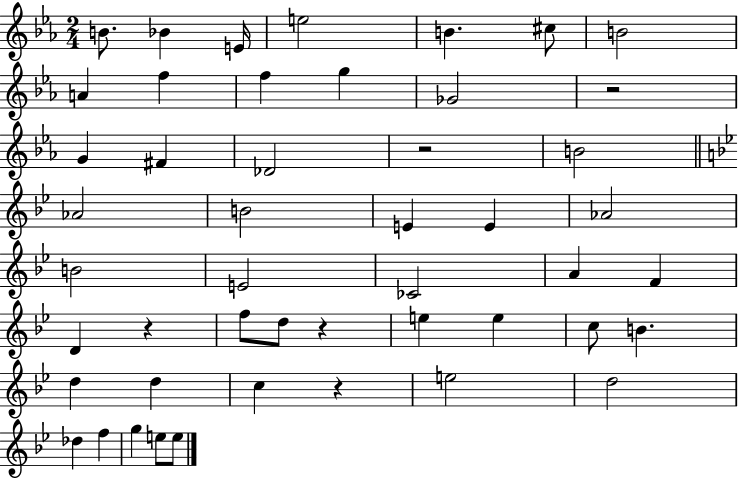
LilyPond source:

{
  \clef treble
  \numericTimeSignature
  \time 2/4
  \key ees \major
  b'8. bes'4 e'16 | e''2 | b'4. cis''8 | b'2 | \break a'4 f''4 | f''4 g''4 | ges'2 | r2 | \break g'4 fis'4 | des'2 | r2 | b'2 | \break \bar "||" \break \key g \minor aes'2 | b'2 | e'4 e'4 | aes'2 | \break b'2 | e'2 | ces'2 | a'4 f'4 | \break d'4 r4 | f''8 d''8 r4 | e''4 e''4 | c''8 b'4. | \break d''4 d''4 | c''4 r4 | e''2 | d''2 | \break des''4 f''4 | g''4 e''8 e''8 | \bar "|."
}